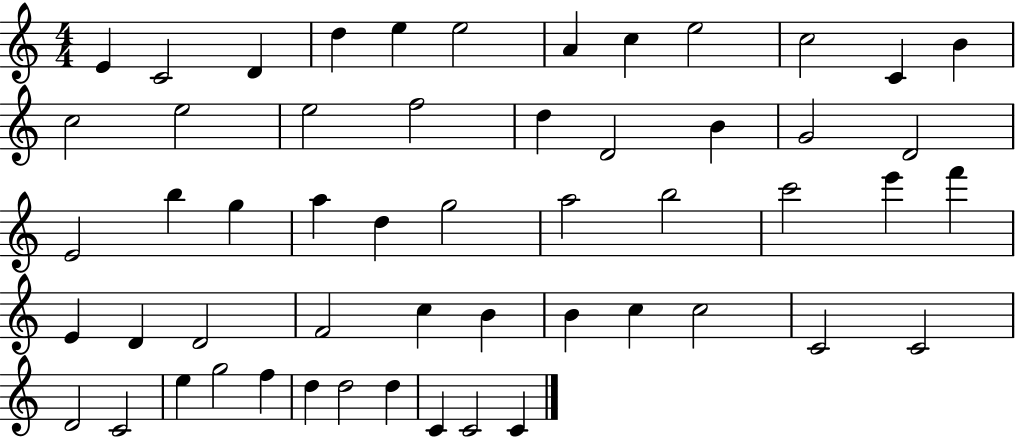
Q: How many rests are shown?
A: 0